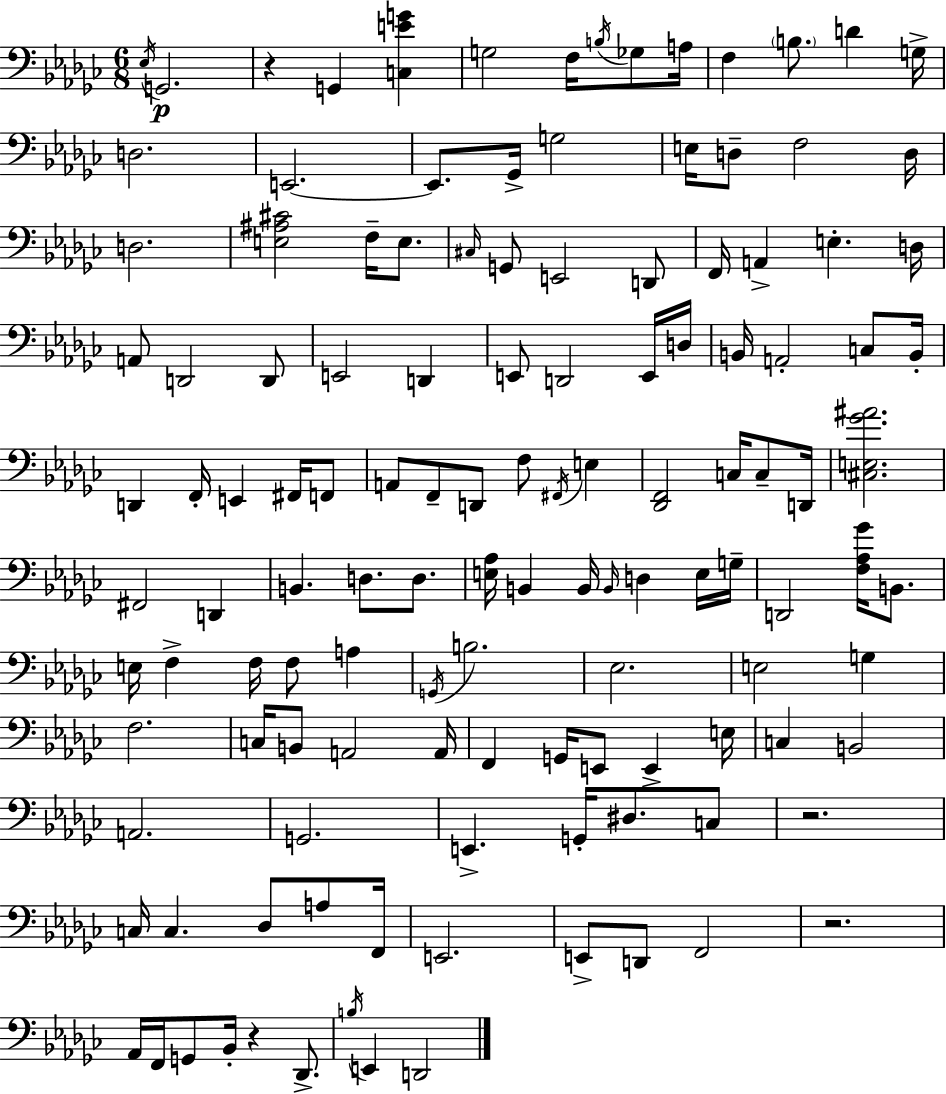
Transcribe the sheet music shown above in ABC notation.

X:1
T:
M:6/8
L:1/8
K:Ebm clef=bass
{/E,/2} !p!=G,,6 | z2 =G,,2 [=C,=E=G]2 | =G,4 F,/2 {/=B,/2} _G, =A,/2 | F,2 =B,3/2 =D2 !accent!=G,/2 |
=D,6 | =E,,6- | =E,,3/2 !accent!G,,/2 =G,4 | =E,/2 !tenuto!=D, F,4 =D,/2 |
=D,6 | [=E,^A,^C]4 !tenuto!F,/2 =E,3/2 | {^C,/2} =G,, =E,,4 =D,, | F,,/2 !accent!=A,,2 .=E,3 =D,/2 |
=A,, =D,,4 =D,, | =E,,4 =D,,2 | =E,, =D,,4 =E,,/2 =D,/2 | =B,,/2 .=A,,4 =C, .=B,,/2 |
=D,,2 .F,,/2 =E,,2 ^F,,/2 =F,, | =A,, !tenuto!F,, =D,, F, {/^F,,/2} =E,2 | [D,,F,,]4 =C,/2 !tenuto!=C, =D,,/2 | [^C,=E,G^A]6 |
^F,,4 =D,,2 | =B,,3 =D,3/2 =D,3/2 | [=E,A,]/2 =B,,2 =B,,/2 {=B,,/2} =D,2 =E,/2 !tenuto!=G,/2 | =D,,4 [F,A,G]/2 =B,,3/2 |
=E,/2 !accent!F,2 F,/2 F, =A,2 | {/=G,,/2} =B,6 | E,6 | =E,4 =G,2 |
F,6 | =C,/2 =B,, =A,,4 =A,,/2 | F,,2 =G,,/2 =E,, !accent!=E,,2 =E,/2 | =C,2 =B,,4 |
=A,,6 | =G,,6 | !accent!=E,,3 .=G,,/2 ^D,3/2 =C, | z6 |
=C,/2 =C,3 D, =A, F,,/2 | =E,,6 | !accent!=E,, =D,, F,,4 | z6 |
A,,/2 F,,/2 =G,, .B,,/2 z2 !accent!D,,3/2 | {/=B,/2} =E,,2 =D,,4 |]